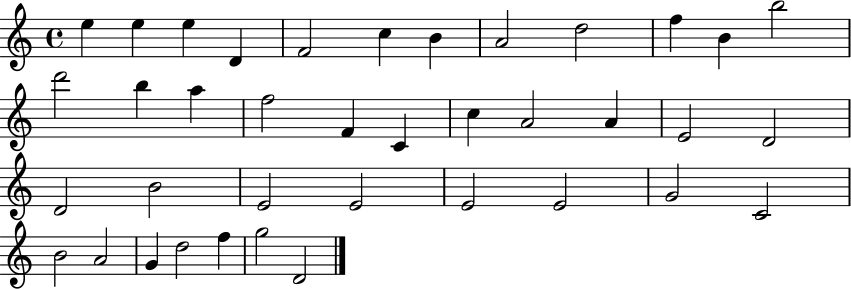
{
  \clef treble
  \time 4/4
  \defaultTimeSignature
  \key c \major
  e''4 e''4 e''4 d'4 | f'2 c''4 b'4 | a'2 d''2 | f''4 b'4 b''2 | \break d'''2 b''4 a''4 | f''2 f'4 c'4 | c''4 a'2 a'4 | e'2 d'2 | \break d'2 b'2 | e'2 e'2 | e'2 e'2 | g'2 c'2 | \break b'2 a'2 | g'4 d''2 f''4 | g''2 d'2 | \bar "|."
}